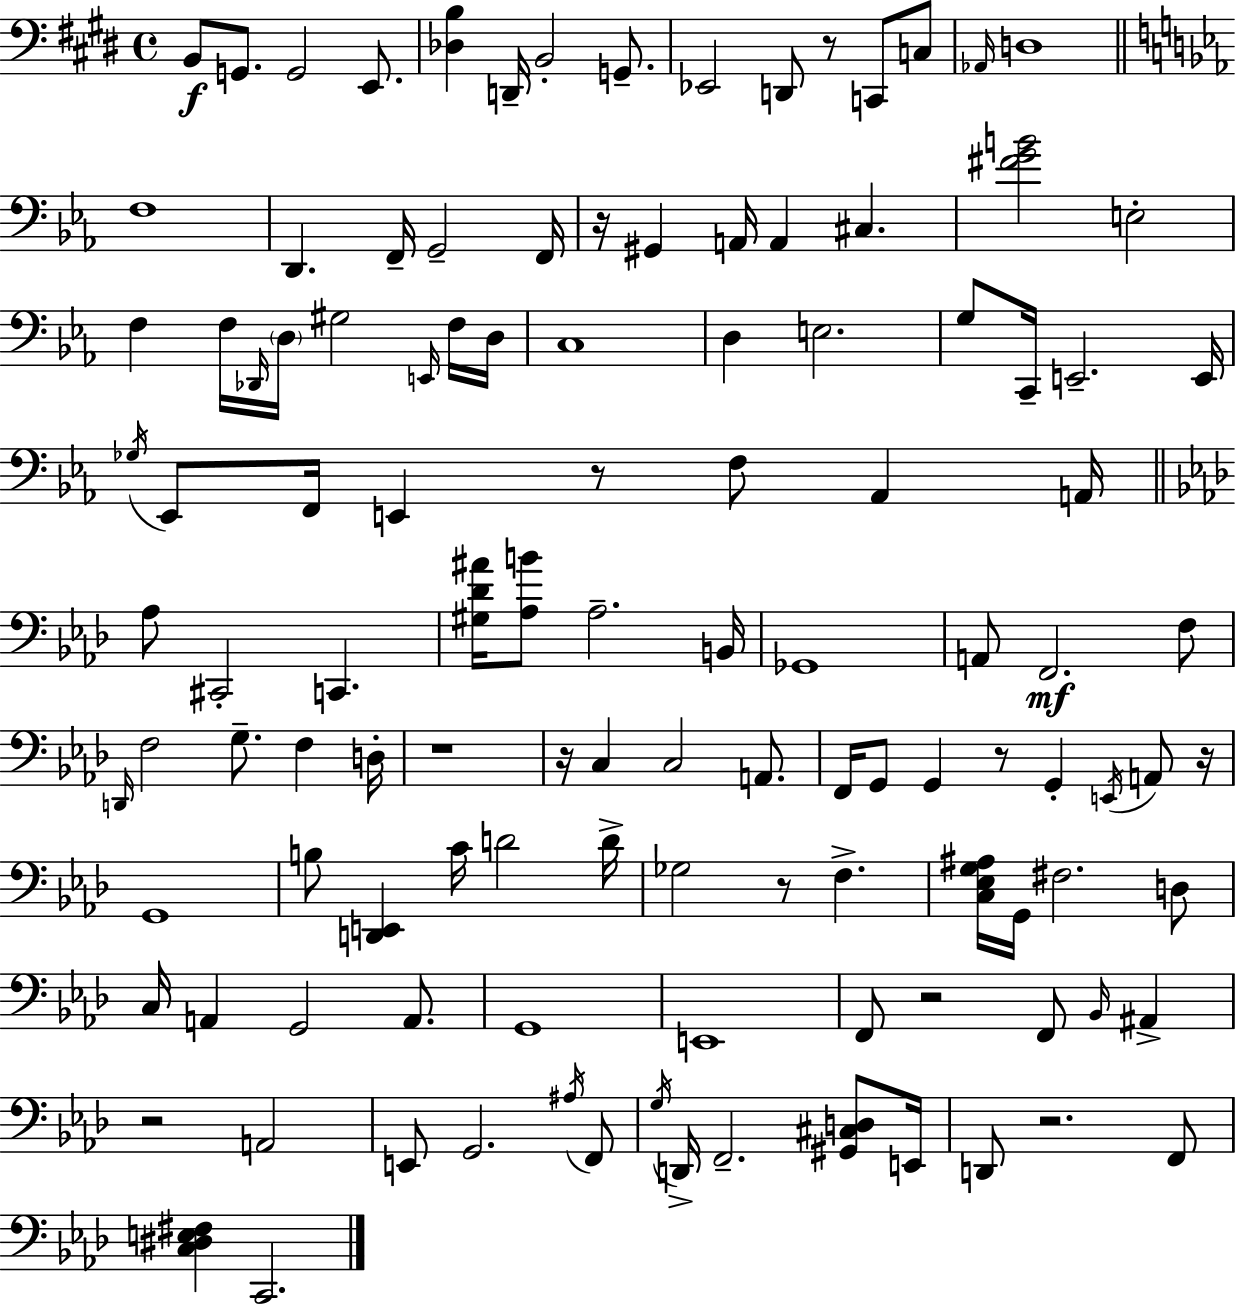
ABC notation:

X:1
T:
M:C
L:1/8
K:E clef=bass
!f!B,, =G,,3/2 =G,,4 E,,3/2 | [_D,B,]2 !tenuto!=D,,/2 .B,,4 !tenuto!=G,,3/2 | _E,,4 =D,, z =C,, =C, | {_A,,/2} =D,8 ||
K:Eb clef=bass
F,8 | D,,3 !tenuto!F,,/2 !tenuto!G,,4 F,,/2 | z/2 ^G,,2 =A,,/2 =A,,2 ^C,3 | [^FG=B]4 .=E,4 |
F,2 F,/2 {_D,,/2} =D,/2 ^G,4 {=E,,/2} F,/2 =D,/2 | C,8 | D,2 =E,6 | G, !tenuto!C,,/2 !tenuto!=E,,6 =E,,/2 |
{/_G,/2} E,, F,,/2 =E,,2 z F, A,,2 =A,,/2 ||
K:Fm clef=bass
A, .^C,,4 =C,,3 | [^G,D^A]/2 [_A,=B] !tenuto!_A,6 =B,,/2 | _G,,8 | =A,, !mf!F,,6 F, |
{=D,,/2} F,4 !tenuto!G,3/2 F,2 .=D,/2 | z8 | z/2 C,2 C,4 =A,,3/2 | F,,/2 G,, G,,2 z .G,,2 {/=E,,/2} =A,, z/2 |
G,,8 | =B, [=D,,=E,,]2 C/2 =D4 !accent!=D/2 | _G,4 z !accent!F,3 | [C,E,G,^A,]/2 G,,/2 ^F,6 =D, |
C,/2 =A,,2 G,,4 =A,,3/2 | G,,8 | =E,,8 | F,, z4 F,, {B,,/2} !accent!^A,,2 |
z4 =A,,4 | =E,, G,,6 {/^A,/2} F,, | {/G,/2} !accent!=D,,/2 !tenuto!F,,6 [^G,,^C,=D,] =E,,/2 | =D,, z6 F,, |
[C,^D,=E,^F,]2 C,,6 |]